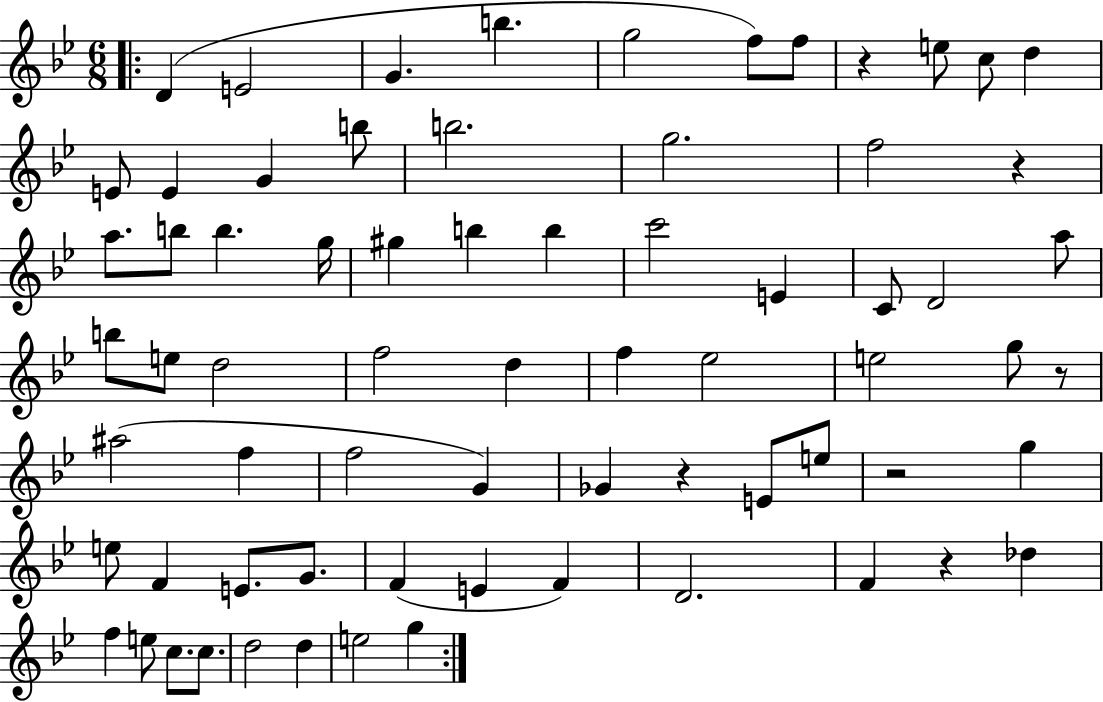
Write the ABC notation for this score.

X:1
T:
M:6/8
L:1/8
K:Bb
|: (D2 =E4 | G3 =b3 | g4 f) f | z2 =e c d2 |
=E =E2 G2 =b | =b6 | g6 | f4 z2 |
a3/2 =b =b3 g/2 | ^g2 =b2 =b2 | c'4 =E2 | C D4 a |
=b =e d4 | f4 d2 | f2 e4 | =e4 g z |
(^a4 f2 | f4 G2) | _G2 z2 =E =e | z4 g2 |
=e F2 =E3/2 G3/2 | (F2 =E2 F2) | D6 | F2 z2 _d2 |
f2 =e c3/2 c3/2 | d4 d2 | =e4 g2 :|